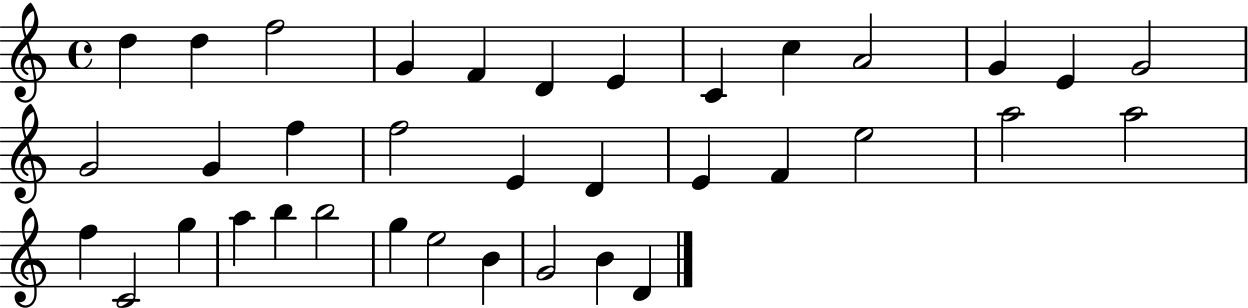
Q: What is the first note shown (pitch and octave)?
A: D5